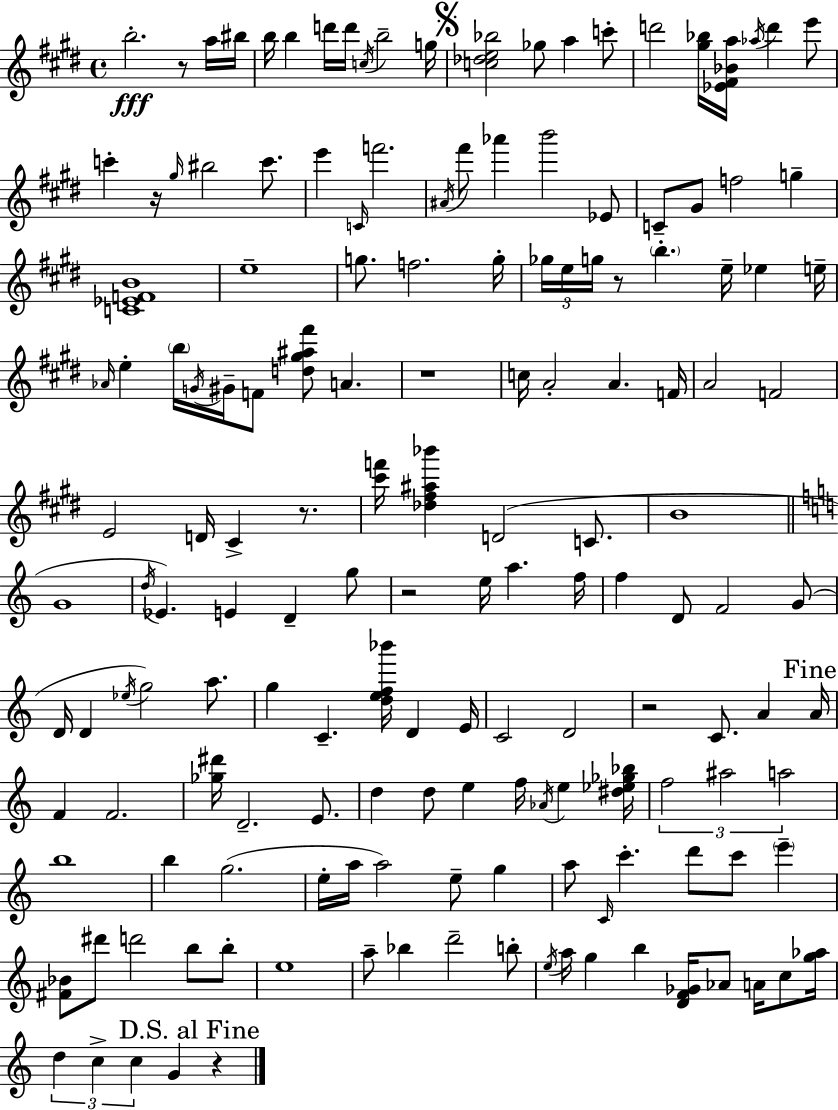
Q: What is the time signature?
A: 4/4